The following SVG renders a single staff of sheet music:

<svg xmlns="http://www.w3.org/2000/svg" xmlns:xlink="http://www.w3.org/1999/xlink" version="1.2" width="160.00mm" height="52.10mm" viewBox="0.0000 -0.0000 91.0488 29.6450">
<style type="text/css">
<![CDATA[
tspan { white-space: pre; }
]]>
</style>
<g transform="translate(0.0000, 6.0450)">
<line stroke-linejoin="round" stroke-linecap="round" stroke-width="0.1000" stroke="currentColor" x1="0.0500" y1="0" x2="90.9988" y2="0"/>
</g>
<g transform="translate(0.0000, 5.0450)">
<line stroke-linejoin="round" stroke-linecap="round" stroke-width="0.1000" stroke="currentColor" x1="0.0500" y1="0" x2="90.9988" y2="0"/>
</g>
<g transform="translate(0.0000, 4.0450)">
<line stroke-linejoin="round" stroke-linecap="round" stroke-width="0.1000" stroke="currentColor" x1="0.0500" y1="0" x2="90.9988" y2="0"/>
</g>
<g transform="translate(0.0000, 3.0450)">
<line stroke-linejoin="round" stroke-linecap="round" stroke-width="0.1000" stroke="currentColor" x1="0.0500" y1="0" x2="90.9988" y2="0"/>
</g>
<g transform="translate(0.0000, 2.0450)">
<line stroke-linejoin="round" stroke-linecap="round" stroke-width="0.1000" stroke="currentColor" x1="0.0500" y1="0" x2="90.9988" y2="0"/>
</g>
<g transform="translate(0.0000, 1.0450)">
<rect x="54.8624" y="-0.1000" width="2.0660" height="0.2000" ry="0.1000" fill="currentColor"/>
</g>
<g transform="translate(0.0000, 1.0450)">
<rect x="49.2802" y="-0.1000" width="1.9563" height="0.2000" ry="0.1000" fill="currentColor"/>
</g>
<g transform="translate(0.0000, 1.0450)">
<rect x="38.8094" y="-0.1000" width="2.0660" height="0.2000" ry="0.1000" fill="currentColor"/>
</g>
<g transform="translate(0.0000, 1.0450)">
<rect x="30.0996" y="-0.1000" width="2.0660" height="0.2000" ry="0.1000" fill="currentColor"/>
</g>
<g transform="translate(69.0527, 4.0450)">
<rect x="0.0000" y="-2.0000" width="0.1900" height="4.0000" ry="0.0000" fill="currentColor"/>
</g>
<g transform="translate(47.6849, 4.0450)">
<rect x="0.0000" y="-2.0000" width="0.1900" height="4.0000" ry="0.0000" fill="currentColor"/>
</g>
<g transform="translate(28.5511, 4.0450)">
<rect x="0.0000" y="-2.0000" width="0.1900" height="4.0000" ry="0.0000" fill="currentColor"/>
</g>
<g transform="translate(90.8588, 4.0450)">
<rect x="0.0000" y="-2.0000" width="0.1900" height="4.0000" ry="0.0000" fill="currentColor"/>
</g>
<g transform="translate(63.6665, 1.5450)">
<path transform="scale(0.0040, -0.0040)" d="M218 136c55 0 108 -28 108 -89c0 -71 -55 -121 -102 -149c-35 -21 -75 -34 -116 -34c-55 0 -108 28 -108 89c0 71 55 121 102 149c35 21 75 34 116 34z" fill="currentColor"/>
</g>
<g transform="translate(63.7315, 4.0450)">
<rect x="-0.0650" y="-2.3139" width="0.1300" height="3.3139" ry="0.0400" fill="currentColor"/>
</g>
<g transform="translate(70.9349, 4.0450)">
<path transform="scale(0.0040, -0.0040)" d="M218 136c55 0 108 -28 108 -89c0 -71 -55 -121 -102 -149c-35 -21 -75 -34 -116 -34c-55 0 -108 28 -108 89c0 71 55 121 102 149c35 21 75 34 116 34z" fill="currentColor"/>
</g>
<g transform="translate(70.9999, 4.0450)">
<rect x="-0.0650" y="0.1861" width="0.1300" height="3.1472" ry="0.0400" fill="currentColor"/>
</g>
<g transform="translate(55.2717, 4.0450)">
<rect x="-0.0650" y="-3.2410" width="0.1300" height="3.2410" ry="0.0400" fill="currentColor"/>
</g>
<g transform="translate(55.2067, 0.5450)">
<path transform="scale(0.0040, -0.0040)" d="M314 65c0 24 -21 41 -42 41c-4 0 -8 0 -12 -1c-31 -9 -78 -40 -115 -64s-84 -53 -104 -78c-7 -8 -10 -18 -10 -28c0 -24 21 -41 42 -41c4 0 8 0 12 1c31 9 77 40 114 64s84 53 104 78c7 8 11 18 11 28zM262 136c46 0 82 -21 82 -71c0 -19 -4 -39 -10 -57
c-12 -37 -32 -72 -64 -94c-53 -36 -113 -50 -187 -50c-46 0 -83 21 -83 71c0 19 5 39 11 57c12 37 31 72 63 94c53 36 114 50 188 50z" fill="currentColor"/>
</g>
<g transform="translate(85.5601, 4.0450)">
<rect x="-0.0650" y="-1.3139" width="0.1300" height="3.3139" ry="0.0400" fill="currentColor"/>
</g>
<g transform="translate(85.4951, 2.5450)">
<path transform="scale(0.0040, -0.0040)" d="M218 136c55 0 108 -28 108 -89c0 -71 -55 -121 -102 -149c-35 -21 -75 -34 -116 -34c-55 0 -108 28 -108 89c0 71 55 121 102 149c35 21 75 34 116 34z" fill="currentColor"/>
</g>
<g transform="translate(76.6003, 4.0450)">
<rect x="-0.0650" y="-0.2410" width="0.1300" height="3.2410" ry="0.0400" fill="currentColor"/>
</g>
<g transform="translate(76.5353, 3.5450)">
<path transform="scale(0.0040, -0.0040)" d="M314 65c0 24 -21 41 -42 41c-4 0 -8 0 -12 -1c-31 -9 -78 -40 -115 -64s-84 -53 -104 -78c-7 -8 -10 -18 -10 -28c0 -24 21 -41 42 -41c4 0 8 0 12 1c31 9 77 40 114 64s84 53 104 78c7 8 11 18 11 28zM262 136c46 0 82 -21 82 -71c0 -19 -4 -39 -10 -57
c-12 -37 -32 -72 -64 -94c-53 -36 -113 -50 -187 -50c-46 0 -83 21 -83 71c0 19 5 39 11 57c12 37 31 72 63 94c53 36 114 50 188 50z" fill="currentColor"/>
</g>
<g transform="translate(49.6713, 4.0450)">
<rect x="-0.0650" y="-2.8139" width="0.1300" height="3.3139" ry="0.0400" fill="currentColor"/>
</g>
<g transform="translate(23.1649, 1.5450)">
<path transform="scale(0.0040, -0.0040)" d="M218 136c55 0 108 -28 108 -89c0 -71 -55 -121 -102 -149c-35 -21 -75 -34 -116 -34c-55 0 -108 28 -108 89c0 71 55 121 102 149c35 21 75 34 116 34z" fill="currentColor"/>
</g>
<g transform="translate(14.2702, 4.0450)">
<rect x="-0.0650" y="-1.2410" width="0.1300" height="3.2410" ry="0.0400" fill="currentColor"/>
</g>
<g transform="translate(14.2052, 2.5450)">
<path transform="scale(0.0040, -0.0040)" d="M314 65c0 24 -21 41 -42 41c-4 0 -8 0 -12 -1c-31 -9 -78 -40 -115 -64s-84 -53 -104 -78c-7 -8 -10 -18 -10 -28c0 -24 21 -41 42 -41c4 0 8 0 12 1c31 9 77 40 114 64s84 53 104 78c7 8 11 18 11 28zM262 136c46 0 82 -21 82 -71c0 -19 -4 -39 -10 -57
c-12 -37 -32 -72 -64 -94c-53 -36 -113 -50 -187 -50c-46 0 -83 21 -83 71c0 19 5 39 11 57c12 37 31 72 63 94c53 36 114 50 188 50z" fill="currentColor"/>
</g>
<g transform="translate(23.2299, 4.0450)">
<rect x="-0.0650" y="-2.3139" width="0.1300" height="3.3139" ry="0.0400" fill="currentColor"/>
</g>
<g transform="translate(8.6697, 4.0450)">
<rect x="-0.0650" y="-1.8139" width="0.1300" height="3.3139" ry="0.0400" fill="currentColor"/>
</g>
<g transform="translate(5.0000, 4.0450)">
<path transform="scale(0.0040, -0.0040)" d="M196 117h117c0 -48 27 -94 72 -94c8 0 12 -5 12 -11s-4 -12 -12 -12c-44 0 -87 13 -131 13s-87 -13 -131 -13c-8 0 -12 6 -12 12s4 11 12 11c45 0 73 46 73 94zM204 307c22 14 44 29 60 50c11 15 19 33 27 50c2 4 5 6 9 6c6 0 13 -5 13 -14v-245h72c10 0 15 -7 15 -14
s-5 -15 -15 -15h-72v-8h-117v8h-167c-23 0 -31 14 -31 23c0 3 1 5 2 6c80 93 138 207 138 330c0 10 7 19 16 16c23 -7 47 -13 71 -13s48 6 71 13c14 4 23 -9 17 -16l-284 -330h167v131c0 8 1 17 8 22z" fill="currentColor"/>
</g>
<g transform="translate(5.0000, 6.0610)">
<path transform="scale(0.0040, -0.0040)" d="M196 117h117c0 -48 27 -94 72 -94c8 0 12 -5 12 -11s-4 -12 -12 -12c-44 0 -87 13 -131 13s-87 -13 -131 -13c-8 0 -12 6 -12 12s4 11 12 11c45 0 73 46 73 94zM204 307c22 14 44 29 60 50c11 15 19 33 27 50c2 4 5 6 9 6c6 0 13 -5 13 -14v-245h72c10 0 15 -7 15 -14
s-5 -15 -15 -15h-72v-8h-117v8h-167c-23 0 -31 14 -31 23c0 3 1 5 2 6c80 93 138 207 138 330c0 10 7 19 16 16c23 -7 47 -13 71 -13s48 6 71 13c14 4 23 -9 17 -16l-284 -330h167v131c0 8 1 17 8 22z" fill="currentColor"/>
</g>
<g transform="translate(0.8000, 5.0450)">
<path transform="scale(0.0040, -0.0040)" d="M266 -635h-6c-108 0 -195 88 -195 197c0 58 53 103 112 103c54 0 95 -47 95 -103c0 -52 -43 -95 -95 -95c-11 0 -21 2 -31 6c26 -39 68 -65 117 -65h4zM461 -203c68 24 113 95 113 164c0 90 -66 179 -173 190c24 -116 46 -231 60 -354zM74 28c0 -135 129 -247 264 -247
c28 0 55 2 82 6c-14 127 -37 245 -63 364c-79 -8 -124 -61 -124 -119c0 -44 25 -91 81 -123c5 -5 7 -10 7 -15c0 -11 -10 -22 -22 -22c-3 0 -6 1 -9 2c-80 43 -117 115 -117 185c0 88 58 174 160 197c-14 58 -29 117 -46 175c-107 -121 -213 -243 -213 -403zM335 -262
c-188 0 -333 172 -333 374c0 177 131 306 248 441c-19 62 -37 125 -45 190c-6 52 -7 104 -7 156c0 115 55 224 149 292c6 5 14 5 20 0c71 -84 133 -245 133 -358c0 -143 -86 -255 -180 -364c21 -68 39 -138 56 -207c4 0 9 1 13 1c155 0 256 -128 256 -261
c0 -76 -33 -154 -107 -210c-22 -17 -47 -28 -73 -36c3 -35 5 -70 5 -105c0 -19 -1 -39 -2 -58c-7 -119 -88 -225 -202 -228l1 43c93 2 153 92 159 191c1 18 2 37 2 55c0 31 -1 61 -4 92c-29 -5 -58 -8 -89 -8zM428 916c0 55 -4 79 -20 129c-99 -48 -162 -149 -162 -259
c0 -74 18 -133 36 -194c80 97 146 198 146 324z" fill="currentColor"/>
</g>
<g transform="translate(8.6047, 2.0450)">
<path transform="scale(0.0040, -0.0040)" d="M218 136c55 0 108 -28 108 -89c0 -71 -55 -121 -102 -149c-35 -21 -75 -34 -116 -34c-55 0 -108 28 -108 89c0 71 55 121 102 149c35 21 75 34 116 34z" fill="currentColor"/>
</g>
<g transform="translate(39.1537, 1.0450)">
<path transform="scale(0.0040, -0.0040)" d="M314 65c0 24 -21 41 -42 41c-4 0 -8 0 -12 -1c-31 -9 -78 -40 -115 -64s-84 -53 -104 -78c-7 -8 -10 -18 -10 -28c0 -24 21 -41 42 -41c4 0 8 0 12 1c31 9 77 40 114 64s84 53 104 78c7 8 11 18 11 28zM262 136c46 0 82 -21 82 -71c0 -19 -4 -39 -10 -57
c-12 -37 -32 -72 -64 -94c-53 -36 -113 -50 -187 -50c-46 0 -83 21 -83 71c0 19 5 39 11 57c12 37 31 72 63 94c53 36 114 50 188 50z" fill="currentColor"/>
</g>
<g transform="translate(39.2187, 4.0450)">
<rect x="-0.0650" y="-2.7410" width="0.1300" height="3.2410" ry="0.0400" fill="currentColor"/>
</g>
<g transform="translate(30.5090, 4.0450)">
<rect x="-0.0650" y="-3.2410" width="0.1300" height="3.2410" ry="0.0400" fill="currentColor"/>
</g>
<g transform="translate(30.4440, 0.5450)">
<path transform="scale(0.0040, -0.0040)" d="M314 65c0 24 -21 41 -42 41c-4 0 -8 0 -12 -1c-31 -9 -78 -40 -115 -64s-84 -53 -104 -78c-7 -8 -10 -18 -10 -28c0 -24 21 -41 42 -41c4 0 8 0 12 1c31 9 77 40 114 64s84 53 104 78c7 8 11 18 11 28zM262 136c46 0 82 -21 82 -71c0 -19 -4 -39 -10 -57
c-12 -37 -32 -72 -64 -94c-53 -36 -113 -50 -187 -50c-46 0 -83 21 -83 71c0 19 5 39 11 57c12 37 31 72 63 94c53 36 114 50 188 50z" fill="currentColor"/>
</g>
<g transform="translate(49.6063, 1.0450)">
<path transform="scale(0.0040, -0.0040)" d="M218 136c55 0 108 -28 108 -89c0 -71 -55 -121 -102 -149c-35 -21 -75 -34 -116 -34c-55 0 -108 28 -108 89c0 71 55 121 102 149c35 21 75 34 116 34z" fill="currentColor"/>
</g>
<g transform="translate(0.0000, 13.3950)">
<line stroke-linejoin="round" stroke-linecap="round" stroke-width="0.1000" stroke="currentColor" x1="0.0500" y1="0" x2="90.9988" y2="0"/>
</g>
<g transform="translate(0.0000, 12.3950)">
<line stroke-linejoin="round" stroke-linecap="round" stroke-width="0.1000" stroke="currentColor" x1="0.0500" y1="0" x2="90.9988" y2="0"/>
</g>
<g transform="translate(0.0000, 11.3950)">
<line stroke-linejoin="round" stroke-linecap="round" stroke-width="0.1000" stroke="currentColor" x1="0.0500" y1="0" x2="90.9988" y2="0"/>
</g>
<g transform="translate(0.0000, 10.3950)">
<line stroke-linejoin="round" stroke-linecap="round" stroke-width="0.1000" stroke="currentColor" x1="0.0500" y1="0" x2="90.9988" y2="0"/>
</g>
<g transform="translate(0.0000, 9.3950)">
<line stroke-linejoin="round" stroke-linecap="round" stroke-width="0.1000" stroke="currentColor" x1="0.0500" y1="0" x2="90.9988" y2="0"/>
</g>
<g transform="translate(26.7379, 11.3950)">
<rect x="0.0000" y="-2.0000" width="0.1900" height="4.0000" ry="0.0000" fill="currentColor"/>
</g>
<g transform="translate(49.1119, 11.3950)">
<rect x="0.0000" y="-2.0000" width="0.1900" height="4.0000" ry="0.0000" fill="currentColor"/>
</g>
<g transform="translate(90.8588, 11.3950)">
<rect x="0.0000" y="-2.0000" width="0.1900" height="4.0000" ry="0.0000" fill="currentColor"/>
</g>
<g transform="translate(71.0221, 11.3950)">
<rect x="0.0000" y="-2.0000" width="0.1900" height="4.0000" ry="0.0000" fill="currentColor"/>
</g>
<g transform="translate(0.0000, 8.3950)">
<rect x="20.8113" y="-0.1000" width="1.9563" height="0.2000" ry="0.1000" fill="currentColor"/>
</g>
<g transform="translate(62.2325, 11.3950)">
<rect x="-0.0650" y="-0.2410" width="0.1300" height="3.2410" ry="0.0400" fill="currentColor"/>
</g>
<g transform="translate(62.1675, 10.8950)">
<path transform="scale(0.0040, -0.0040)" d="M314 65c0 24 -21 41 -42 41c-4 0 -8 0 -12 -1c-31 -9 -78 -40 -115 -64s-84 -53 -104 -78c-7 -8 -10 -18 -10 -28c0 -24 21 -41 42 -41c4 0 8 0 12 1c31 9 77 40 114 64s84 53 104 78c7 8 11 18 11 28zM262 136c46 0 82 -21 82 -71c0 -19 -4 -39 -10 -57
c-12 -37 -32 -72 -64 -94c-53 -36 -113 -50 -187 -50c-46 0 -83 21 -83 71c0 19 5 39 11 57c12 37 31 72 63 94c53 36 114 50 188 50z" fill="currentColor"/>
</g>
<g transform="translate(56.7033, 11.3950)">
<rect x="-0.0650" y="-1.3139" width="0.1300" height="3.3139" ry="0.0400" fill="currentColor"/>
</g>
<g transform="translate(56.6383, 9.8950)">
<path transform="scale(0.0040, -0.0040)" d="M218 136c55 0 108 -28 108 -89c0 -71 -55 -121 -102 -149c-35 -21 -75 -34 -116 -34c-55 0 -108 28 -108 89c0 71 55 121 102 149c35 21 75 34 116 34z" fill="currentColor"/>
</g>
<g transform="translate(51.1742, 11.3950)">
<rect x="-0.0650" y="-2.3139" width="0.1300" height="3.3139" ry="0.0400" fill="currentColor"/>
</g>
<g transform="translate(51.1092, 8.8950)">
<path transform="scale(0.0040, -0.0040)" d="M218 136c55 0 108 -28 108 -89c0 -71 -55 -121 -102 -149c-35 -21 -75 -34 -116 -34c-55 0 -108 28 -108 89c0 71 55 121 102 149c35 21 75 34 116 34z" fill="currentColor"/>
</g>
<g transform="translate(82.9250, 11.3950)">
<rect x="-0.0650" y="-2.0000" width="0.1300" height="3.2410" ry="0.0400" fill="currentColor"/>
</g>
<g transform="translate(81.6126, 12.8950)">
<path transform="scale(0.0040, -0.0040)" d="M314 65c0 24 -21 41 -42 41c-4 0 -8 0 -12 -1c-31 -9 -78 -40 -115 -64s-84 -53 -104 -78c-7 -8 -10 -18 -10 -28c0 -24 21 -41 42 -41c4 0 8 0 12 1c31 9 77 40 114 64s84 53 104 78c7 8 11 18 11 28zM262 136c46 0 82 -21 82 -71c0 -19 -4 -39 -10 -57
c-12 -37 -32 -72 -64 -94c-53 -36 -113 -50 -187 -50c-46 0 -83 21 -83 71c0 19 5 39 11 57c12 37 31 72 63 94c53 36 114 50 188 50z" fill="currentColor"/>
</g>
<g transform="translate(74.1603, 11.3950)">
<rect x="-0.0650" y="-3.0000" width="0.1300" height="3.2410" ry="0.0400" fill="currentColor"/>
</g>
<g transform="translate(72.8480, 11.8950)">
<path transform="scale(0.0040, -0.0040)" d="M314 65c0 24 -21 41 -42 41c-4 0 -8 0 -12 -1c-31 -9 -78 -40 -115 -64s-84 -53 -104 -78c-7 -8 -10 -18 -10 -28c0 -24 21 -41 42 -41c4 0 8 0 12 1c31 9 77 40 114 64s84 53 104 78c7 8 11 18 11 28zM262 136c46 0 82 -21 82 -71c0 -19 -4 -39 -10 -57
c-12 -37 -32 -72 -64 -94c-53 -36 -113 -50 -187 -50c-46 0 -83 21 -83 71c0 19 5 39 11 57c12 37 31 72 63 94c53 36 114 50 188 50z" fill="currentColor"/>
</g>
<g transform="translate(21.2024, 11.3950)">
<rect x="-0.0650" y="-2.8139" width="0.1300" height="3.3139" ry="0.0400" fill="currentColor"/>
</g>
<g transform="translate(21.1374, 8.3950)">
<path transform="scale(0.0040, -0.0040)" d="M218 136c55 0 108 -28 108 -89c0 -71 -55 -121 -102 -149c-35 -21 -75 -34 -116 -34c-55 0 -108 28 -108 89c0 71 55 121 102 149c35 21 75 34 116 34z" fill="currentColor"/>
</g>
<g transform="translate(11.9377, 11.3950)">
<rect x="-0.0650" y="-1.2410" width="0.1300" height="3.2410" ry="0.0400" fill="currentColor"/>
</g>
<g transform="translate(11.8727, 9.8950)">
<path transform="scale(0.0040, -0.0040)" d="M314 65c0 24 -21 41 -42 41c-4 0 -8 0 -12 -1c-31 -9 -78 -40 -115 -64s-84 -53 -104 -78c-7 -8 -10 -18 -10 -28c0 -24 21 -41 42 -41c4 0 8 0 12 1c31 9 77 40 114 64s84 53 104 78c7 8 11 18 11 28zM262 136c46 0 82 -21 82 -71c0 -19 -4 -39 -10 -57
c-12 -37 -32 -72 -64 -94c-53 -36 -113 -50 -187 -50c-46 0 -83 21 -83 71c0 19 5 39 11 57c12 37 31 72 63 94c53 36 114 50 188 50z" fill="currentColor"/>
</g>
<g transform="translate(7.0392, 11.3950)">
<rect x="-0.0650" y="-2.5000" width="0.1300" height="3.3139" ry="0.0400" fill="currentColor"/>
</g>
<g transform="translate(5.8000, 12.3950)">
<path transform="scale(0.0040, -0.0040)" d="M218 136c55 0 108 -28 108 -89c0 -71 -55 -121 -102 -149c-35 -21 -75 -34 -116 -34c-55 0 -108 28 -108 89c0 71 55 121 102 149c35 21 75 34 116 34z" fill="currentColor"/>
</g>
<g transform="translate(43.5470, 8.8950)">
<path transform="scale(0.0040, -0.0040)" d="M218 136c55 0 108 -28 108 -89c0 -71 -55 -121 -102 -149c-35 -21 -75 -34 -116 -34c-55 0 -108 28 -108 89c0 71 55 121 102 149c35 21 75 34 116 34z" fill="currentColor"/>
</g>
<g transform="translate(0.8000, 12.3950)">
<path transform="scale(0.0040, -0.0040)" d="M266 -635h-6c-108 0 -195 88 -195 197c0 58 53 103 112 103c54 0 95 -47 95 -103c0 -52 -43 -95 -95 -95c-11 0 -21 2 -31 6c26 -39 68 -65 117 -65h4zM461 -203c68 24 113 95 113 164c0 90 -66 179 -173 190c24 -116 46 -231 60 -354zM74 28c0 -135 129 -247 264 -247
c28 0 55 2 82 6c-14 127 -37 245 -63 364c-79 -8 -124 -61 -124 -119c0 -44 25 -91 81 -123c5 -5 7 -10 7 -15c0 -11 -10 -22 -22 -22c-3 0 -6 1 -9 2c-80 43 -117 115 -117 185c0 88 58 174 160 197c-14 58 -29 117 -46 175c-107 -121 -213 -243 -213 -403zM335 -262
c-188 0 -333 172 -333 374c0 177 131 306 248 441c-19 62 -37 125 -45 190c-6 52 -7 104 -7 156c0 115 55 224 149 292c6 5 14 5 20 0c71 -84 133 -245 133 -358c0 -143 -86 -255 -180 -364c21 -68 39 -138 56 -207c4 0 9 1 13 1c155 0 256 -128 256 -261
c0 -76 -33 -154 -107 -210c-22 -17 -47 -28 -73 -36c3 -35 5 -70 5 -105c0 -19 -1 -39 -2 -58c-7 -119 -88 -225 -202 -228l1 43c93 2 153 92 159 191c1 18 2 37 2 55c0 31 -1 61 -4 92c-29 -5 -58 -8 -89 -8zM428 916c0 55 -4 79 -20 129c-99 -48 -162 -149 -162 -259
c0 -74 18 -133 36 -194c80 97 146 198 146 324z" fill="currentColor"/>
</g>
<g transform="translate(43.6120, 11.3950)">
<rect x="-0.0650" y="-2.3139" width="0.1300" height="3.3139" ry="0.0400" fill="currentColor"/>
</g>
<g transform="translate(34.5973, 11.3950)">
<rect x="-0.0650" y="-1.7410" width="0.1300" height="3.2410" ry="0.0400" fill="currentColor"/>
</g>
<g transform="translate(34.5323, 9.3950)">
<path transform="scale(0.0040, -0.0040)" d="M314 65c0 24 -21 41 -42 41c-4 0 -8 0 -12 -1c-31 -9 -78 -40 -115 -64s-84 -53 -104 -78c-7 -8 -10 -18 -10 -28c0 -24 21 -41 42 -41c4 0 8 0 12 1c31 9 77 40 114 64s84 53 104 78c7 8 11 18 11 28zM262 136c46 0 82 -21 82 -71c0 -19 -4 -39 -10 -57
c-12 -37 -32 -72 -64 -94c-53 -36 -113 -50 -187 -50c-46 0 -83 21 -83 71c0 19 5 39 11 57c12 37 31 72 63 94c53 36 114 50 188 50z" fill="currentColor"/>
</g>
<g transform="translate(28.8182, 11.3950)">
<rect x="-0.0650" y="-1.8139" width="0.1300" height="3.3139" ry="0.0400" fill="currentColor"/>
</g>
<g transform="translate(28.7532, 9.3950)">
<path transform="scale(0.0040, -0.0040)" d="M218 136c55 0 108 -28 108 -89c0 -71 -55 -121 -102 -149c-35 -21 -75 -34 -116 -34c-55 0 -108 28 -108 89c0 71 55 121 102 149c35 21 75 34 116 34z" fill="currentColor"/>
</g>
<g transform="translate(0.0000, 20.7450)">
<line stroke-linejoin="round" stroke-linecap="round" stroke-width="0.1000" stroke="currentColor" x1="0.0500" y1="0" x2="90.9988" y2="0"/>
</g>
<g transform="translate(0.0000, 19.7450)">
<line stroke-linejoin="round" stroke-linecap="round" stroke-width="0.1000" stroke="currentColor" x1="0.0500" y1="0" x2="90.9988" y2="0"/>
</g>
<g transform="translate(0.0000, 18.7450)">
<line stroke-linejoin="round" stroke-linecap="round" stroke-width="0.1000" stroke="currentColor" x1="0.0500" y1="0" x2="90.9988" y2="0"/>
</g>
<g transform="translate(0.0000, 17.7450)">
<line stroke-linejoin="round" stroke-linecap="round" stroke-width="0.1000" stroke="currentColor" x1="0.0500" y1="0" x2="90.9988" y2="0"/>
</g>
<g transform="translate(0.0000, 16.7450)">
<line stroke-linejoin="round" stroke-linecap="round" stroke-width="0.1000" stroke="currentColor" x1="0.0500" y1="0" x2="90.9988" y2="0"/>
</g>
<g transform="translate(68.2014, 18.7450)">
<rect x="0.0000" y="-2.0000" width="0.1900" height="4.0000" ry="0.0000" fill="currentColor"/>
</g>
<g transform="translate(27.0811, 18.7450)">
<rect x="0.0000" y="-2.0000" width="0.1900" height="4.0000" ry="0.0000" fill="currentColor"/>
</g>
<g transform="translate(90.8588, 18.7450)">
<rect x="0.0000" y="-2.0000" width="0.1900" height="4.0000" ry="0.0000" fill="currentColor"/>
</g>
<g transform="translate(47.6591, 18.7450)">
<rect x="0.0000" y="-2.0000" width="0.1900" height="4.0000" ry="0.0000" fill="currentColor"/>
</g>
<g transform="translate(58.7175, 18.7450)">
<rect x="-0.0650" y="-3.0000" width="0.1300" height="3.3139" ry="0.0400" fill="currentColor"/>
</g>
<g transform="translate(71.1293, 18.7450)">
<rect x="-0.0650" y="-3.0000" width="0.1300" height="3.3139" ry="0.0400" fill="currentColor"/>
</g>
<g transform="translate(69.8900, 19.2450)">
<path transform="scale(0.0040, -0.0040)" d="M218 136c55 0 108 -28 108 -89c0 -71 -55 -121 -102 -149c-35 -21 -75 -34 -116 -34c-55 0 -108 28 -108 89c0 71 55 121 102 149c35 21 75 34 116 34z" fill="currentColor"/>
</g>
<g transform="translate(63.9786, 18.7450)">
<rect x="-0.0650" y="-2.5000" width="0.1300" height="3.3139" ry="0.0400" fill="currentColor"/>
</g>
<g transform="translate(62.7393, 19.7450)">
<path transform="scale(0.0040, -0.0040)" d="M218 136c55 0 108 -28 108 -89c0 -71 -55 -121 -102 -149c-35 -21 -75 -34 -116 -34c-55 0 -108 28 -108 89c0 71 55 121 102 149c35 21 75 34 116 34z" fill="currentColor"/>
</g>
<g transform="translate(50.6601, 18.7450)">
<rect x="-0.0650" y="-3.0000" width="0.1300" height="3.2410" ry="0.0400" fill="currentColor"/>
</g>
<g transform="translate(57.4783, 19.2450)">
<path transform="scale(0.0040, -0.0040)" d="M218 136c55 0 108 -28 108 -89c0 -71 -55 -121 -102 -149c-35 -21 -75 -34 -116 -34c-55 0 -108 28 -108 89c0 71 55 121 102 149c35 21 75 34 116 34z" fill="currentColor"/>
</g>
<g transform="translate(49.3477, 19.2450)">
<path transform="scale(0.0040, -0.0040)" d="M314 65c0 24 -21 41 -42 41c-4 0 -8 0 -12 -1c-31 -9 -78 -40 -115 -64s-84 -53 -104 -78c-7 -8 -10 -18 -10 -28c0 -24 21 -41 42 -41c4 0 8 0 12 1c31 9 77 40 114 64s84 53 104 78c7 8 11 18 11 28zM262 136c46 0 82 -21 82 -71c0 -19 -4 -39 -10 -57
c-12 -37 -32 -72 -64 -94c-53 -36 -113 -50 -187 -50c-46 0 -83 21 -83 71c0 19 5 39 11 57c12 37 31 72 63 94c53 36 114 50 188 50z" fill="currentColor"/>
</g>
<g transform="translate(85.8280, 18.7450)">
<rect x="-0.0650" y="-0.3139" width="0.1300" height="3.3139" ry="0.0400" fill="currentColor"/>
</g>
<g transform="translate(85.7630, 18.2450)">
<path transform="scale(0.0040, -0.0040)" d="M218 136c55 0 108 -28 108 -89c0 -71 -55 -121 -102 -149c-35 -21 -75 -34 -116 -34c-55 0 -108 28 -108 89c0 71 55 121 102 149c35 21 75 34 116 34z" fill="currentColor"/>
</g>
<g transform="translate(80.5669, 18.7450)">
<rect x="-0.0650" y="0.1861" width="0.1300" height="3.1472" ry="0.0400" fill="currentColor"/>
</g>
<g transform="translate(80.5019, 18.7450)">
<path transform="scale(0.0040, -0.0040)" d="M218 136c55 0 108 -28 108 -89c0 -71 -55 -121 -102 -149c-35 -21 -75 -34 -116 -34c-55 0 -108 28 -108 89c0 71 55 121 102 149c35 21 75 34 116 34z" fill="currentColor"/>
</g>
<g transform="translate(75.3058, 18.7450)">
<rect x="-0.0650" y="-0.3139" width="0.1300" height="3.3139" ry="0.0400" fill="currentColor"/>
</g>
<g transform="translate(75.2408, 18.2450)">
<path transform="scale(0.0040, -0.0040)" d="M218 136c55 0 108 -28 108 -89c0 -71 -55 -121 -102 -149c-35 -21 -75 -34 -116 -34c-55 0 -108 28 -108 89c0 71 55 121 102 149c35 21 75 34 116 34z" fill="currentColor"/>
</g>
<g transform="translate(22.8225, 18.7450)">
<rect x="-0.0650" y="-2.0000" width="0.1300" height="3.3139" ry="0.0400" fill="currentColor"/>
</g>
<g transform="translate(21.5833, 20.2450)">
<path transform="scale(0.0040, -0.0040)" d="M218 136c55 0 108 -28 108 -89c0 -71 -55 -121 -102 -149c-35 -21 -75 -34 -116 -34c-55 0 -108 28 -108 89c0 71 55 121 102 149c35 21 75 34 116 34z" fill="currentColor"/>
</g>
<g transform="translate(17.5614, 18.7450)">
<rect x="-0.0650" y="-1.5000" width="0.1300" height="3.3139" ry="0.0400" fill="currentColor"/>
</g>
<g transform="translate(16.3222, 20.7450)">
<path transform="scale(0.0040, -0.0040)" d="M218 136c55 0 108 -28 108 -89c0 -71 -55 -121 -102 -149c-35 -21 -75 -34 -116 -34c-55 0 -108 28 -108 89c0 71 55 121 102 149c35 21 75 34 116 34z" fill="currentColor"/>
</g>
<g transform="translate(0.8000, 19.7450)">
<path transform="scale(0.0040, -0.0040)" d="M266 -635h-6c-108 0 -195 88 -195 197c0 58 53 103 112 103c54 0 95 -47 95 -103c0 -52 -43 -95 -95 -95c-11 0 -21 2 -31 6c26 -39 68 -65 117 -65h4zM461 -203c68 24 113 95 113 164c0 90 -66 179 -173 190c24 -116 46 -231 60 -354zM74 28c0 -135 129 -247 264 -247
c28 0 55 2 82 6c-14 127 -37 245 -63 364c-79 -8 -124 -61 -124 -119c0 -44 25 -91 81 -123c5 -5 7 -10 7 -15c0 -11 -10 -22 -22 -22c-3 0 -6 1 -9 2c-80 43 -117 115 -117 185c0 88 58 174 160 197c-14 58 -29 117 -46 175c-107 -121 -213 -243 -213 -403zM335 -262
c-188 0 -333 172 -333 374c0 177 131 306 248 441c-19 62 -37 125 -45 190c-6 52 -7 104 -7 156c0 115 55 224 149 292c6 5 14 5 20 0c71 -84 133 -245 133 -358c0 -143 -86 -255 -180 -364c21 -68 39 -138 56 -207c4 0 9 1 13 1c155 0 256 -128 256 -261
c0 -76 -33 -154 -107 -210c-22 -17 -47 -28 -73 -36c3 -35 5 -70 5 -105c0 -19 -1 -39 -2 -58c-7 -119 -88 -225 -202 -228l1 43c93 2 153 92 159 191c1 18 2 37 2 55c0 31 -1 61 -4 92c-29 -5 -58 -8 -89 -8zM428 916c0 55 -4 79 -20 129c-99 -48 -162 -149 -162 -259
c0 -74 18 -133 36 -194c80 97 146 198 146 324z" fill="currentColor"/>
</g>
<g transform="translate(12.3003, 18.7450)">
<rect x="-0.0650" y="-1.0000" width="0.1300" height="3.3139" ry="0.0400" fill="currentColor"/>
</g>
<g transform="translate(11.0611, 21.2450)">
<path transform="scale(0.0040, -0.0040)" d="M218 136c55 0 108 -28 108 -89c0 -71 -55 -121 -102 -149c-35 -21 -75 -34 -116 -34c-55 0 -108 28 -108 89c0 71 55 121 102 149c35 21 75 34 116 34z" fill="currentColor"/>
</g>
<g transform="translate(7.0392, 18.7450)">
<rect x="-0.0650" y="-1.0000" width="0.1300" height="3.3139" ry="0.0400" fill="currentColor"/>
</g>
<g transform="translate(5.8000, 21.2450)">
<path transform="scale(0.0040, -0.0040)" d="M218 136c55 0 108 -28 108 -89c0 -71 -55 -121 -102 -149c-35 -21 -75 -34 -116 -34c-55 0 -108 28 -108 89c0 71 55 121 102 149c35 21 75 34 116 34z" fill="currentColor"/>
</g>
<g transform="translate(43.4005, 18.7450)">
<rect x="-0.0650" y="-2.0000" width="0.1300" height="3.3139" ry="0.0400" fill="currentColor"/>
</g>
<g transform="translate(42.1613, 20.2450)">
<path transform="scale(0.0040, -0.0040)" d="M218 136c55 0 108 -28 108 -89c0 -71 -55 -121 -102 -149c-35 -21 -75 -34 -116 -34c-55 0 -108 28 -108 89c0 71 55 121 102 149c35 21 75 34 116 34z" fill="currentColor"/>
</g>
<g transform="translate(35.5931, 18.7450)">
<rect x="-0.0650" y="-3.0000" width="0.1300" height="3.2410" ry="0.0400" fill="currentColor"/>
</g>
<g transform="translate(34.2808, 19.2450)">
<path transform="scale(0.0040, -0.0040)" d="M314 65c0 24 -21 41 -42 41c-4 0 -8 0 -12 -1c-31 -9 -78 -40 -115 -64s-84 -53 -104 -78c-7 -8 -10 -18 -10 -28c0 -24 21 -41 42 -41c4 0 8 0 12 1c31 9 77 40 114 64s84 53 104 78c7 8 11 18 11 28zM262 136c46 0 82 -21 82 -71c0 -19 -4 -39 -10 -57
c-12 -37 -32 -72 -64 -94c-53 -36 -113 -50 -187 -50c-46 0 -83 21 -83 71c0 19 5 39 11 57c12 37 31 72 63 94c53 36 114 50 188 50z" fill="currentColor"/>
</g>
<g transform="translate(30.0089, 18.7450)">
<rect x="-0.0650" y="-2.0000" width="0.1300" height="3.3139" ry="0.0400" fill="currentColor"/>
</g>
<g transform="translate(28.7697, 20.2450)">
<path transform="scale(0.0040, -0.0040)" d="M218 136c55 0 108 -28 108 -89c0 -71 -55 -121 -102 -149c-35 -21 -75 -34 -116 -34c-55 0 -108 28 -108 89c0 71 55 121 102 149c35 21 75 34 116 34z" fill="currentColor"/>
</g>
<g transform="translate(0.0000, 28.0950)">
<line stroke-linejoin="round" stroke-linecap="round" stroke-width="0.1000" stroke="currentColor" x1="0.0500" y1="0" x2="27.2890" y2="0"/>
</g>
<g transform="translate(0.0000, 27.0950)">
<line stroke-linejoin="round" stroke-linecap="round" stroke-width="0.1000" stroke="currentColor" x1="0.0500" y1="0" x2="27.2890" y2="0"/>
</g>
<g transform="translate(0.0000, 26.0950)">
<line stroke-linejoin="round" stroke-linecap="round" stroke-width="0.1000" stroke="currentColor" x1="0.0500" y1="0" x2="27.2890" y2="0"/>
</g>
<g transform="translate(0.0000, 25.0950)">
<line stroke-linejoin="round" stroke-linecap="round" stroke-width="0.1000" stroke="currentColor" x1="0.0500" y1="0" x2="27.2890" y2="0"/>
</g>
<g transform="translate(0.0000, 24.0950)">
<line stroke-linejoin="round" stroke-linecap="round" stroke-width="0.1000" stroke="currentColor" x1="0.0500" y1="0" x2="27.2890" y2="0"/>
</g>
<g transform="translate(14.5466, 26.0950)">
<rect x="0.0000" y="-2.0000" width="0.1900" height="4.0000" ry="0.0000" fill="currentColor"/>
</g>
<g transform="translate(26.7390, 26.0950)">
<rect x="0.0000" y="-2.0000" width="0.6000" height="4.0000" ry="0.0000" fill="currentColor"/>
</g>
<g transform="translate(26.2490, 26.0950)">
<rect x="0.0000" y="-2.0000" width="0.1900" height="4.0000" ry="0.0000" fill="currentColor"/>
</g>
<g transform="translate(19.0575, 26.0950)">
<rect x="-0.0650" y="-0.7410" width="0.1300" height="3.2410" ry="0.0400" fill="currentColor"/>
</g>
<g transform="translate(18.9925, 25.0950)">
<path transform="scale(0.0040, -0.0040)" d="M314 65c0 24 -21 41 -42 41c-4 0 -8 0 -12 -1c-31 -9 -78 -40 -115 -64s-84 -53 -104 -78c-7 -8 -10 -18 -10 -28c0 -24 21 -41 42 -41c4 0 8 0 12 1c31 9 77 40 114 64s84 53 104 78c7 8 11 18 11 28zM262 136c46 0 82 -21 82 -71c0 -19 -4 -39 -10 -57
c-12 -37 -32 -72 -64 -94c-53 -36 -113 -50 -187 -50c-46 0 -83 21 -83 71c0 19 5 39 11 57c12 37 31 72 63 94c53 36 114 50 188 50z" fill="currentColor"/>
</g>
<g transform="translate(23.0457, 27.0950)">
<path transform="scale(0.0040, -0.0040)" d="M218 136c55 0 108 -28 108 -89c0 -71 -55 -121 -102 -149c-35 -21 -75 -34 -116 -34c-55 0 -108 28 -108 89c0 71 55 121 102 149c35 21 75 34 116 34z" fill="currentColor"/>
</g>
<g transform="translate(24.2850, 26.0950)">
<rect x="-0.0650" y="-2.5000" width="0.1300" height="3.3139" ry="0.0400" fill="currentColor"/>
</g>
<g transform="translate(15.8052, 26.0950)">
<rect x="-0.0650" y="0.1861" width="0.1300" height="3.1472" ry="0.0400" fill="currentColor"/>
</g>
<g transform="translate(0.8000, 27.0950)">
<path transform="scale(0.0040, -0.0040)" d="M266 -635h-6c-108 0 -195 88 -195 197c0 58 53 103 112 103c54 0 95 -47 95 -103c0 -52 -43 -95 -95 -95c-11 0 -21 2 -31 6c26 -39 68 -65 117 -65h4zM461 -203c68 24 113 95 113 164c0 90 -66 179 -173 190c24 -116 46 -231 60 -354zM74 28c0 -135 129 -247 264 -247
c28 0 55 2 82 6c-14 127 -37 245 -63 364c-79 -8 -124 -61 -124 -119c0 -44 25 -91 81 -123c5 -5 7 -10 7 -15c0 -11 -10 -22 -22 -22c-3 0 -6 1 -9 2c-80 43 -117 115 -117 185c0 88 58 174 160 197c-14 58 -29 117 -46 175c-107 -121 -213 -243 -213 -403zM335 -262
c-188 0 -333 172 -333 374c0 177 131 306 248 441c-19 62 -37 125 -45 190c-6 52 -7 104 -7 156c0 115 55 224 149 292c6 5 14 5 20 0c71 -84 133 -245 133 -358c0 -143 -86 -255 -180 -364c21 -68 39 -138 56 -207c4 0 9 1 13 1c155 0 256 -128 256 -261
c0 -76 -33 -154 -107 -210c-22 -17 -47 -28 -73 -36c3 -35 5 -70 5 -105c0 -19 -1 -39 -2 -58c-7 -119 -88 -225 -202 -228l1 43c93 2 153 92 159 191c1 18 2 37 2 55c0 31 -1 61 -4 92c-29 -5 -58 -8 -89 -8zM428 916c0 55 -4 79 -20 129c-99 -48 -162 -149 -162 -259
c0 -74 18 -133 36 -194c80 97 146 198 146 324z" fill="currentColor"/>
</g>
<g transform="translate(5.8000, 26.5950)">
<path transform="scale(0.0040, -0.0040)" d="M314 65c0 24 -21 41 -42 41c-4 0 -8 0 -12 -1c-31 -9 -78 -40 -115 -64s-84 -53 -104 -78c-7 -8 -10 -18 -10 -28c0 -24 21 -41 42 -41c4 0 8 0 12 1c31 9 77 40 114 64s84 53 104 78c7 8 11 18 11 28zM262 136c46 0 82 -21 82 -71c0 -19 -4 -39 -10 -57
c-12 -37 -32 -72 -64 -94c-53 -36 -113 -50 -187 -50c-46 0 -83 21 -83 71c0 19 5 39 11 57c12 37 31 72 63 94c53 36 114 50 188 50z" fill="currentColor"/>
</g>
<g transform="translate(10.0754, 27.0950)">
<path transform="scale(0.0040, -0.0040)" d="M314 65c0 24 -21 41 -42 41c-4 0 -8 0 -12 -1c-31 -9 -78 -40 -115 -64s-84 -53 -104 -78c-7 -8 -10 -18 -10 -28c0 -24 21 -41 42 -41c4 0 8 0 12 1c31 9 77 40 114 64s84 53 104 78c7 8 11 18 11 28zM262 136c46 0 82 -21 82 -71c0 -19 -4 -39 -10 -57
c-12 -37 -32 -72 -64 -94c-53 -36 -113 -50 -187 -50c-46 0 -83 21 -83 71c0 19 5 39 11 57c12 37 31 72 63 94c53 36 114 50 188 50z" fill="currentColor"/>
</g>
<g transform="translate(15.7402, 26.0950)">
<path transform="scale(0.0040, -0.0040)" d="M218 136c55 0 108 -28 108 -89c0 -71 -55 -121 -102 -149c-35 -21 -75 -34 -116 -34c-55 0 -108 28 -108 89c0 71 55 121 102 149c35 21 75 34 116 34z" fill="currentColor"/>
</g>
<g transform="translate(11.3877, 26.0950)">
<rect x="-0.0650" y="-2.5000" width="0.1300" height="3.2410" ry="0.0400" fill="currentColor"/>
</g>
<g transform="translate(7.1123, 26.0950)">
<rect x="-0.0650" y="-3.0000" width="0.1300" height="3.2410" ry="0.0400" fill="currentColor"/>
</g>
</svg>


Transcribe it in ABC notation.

X:1
T:
M:4/4
L:1/8
K:C
f2 e4 g2 | b4 a4 | a2 b4 g2 | B2 c4 e2 |
G2 e4 a2 | f2 f4 g2 | g2 e2 c4 | A4 F4 |
D2 D2 E2 F2 | F2 A4 F2 | A4 A2 G2 | A2 c2 B2 c2 |
A4 G4 | B2 d4 G2 |]